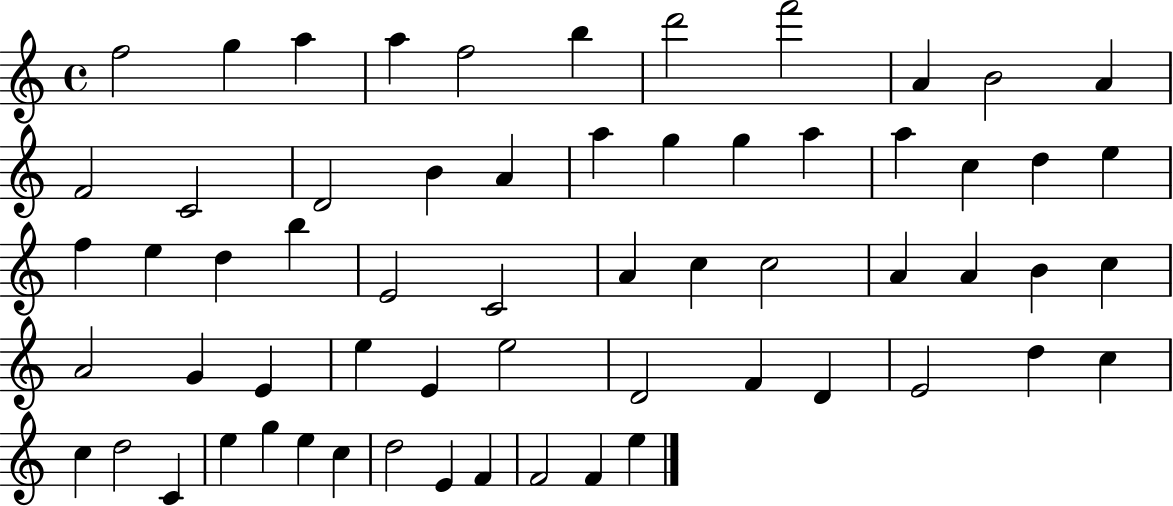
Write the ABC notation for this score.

X:1
T:
M:C
L:1/8
K:C
f4 g2 a2 | a2 f4 b2 | d'4 f'4 | A2 B4 A2 |
F4 C4 | D4 B2 A2 | a2 g2 g2 a2 | a2 c2 d2 e2 |
f2 e2 d2 b2 | E4 C4 | A2 c2 c4 | A2 A2 B2 c2 |
A4 G2 E2 | e2 E2 e4 | D4 F2 D2 | E4 d2 c2 |
c2 d4 C2 | e2 g2 e2 c2 | d4 E2 F2 | F4 F2 e2 |]